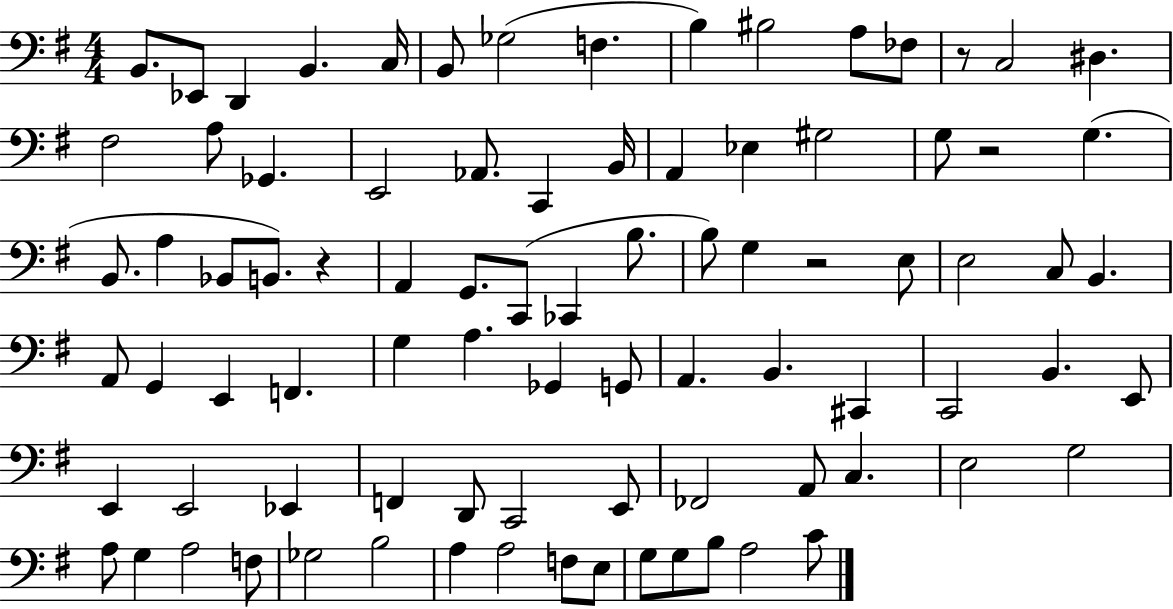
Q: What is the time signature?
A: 4/4